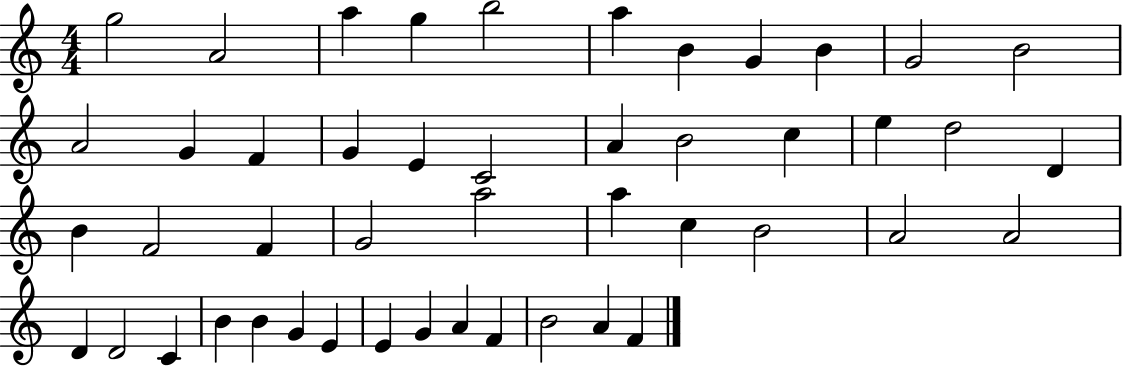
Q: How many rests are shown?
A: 0